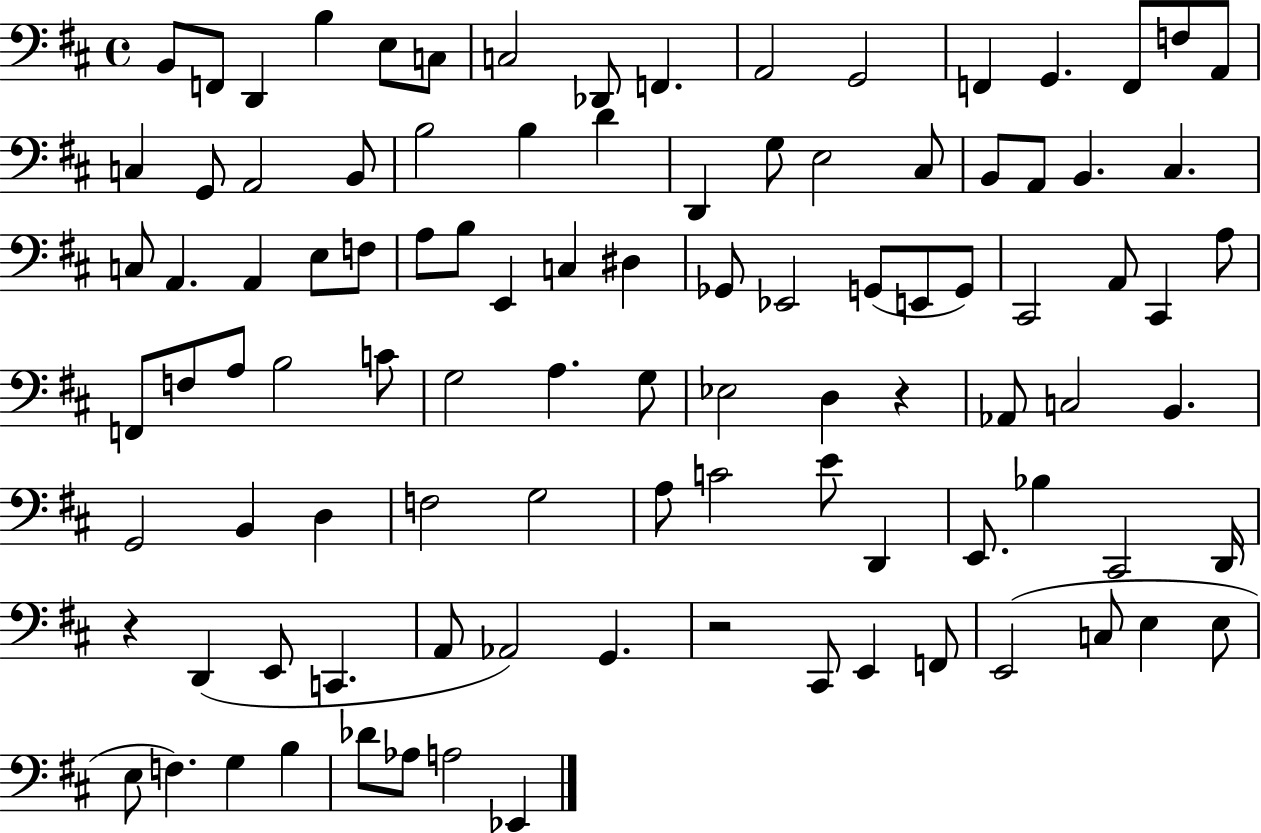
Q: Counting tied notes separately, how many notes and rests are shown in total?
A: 100